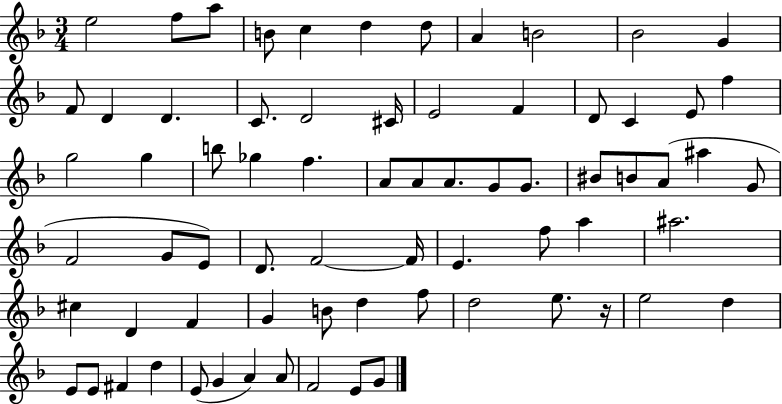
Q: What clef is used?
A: treble